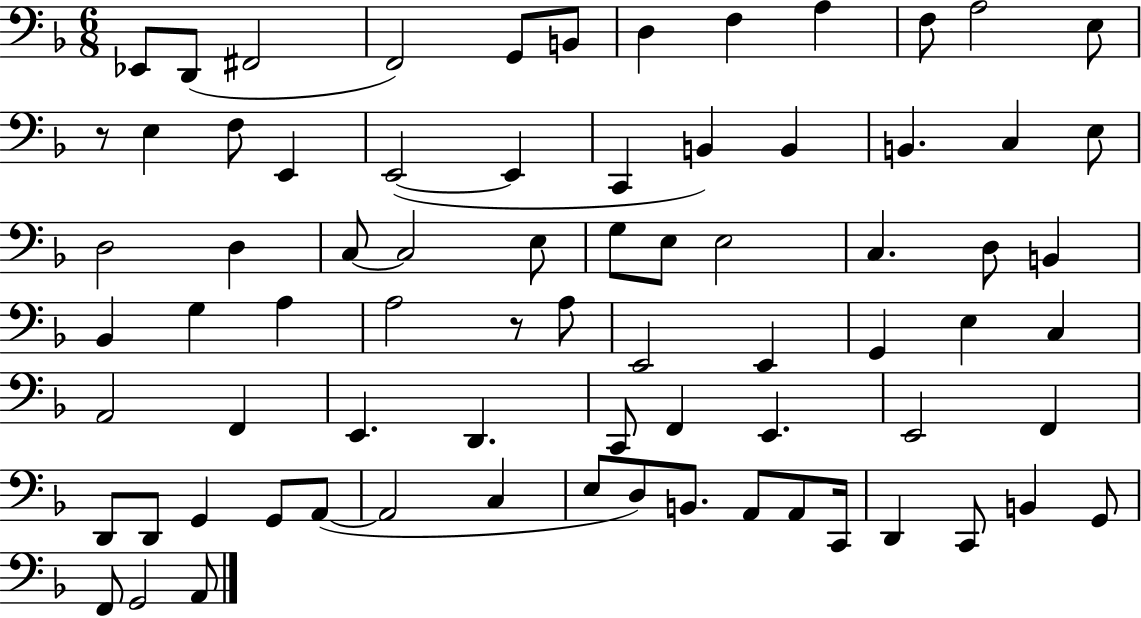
{
  \clef bass
  \numericTimeSignature
  \time 6/8
  \key f \major
  ees,8 d,8( fis,2 | f,2) g,8 b,8 | d4 f4 a4 | f8 a2 e8 | \break r8 e4 f8 e,4 | e,2~( e,4 | c,4 b,4) b,4 | b,4. c4 e8 | \break d2 d4 | c8~ c2 e8 | g8 e8 e2 | c4. d8 b,4 | \break bes,4 g4 a4 | a2 r8 a8 | e,2 e,4 | g,4 e4 c4 | \break a,2 f,4 | e,4. d,4. | c,8 f,4 e,4. | e,2 f,4 | \break d,8 d,8 g,4 g,8 a,8~( | a,2 c4 | e8 d8) b,8. a,8 a,8 c,16 | d,4 c,8 b,4 g,8 | \break f,8 g,2 a,8 | \bar "|."
}